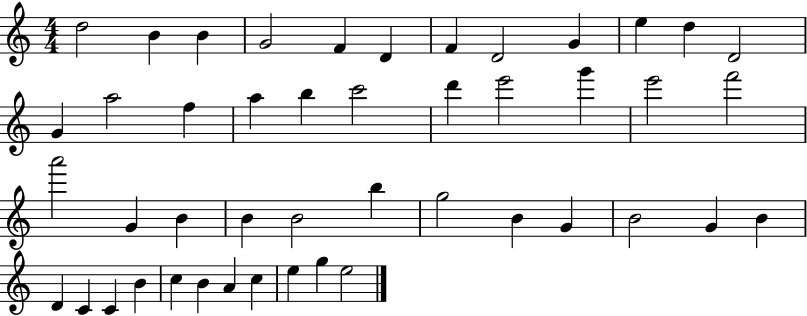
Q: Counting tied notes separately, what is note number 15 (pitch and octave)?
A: F5